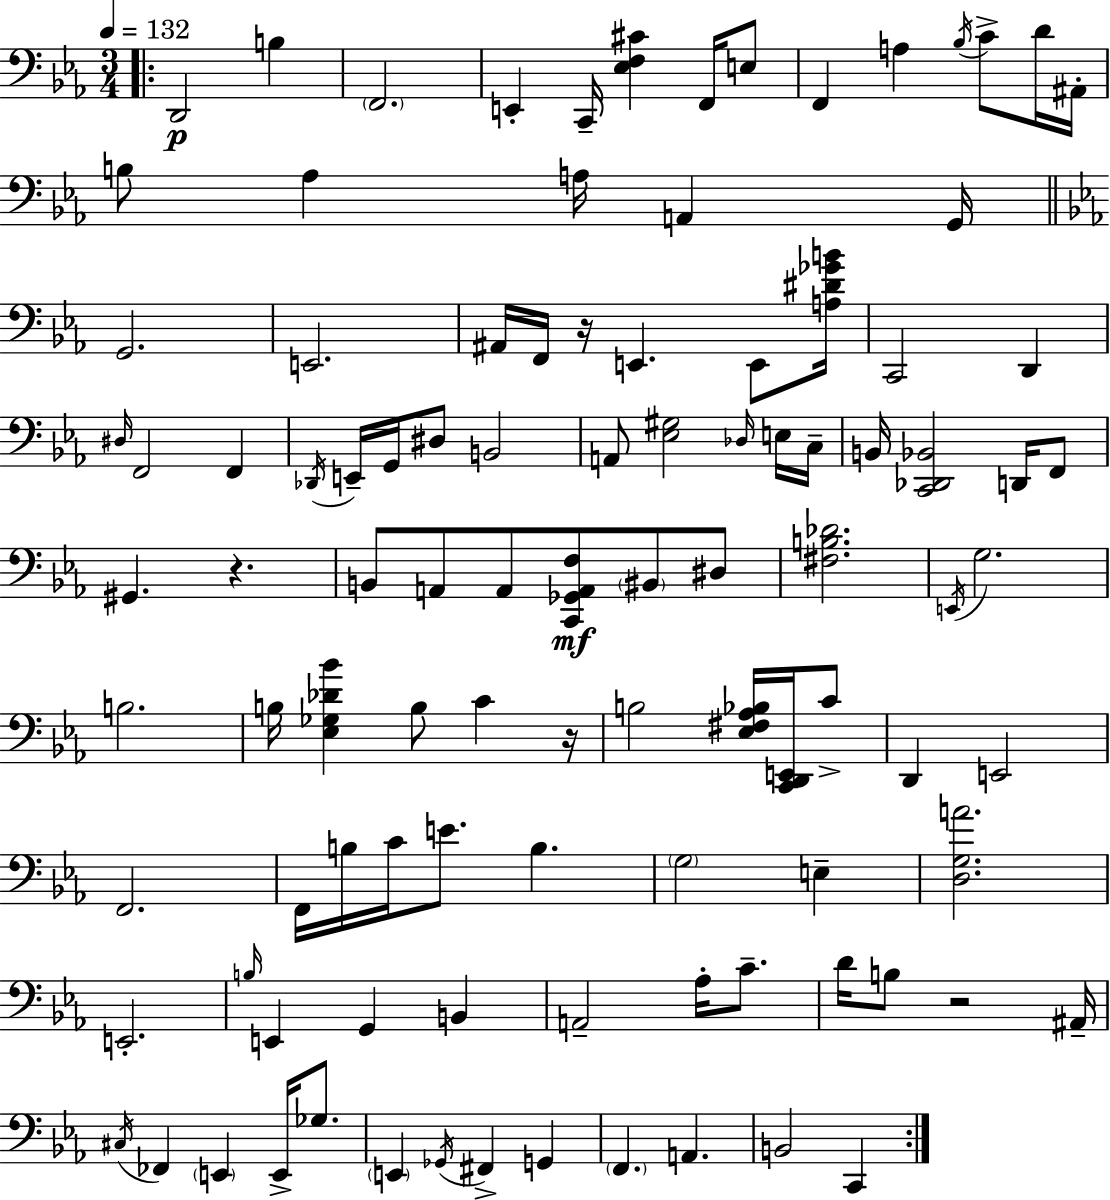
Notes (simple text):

D2/h B3/q F2/h. E2/q C2/s [Eb3,F3,C#4]/q F2/s E3/e F2/q A3/q {Bb3/s} C4/e D4/s A#2/s B3/e Ab3/q A3/s A2/q G2/s G2/h. E2/h. A#2/s F2/s R/s E2/q. E2/e [A3,D#4,Gb4,B4]/s C2/h D2/q {D#3/s} F2/h F2/q {Db2/s} E2/s G2/s D#3/e B2/h A2/e [Eb3,G#3]/h {Db3/s} E3/s C3/s B2/s [C2,Db2,Bb2]/h D2/s F2/e G#2/q. R/q. B2/e A2/e A2/e [C2,Gb2,A2,F3]/e B#2/e D#3/e [F#3,B3,Db4]/h. {E2/s} G3/h. B3/h. B3/s [Eb3,Gb3,Db4,Bb4]/q B3/e C4/q R/s B3/h [Eb3,F#3,Ab3,Bb3]/s [C2,D2,E2]/s C4/e D2/q E2/h F2/h. F2/s B3/s C4/s E4/e. B3/q. G3/h E3/q [D3,G3,A4]/h. E2/h. {B3/s} E2/q G2/q B2/q A2/h Ab3/s C4/e. D4/s B3/e R/h A#2/s {C#3/s} Fb2/q E2/q E2/s Gb3/e. E2/q {Gb2/s} F#2/q G2/q F2/q. A2/q. B2/h C2/q